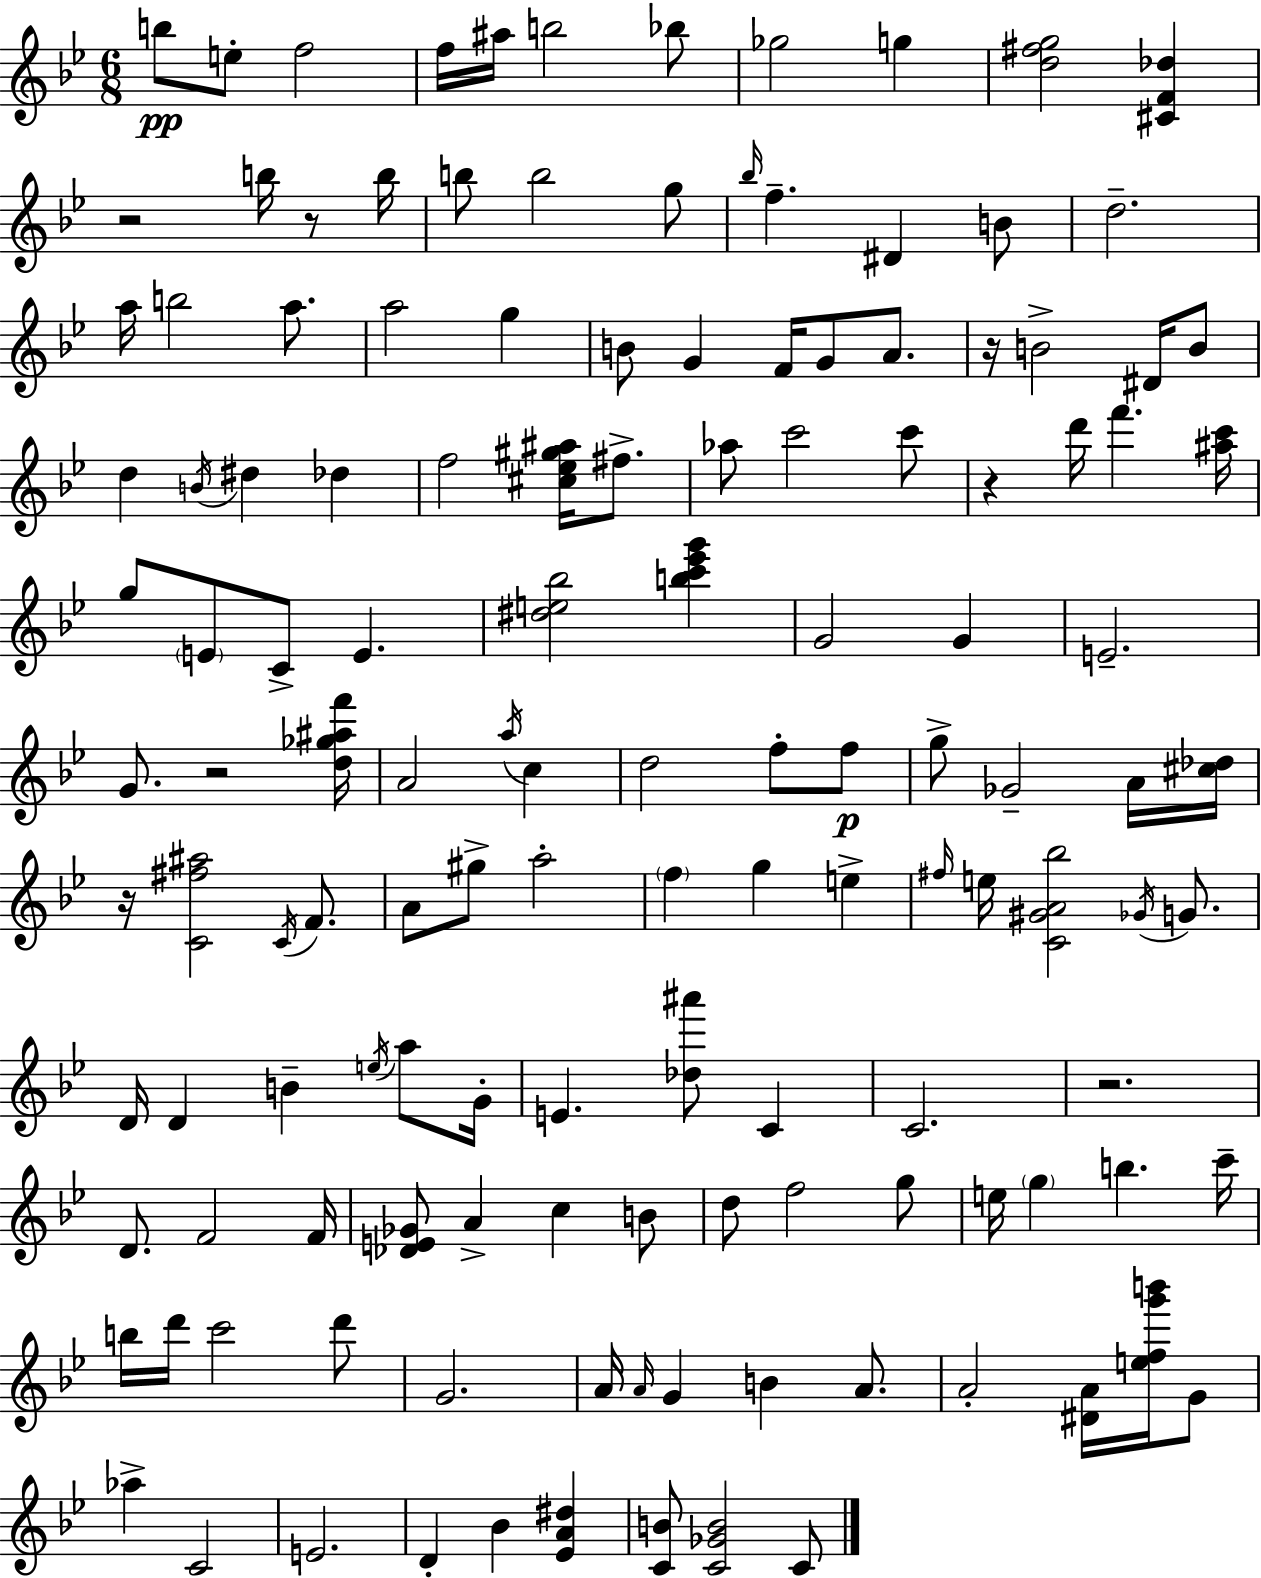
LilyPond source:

{
  \clef treble
  \numericTimeSignature
  \time 6/8
  \key bes \major
  b''8\pp e''8-. f''2 | f''16 ais''16 b''2 bes''8 | ges''2 g''4 | <d'' fis'' g''>2 <cis' f' des''>4 | \break r2 b''16 r8 b''16 | b''8 b''2 g''8 | \grace { bes''16 } f''4.-- dis'4 b'8 | d''2.-- | \break a''16 b''2 a''8. | a''2 g''4 | b'8 g'4 f'16 g'8 a'8. | r16 b'2-> dis'16 b'8 | \break d''4 \acciaccatura { b'16 } dis''4 des''4 | f''2 <cis'' ees'' gis'' ais''>16 fis''8.-> | aes''8 c'''2 c'''8 | r4 d'''16 f'''4. <ais'' c'''>16 | \break g''8 \parenthesize e'8 c'8-> e'4. | <dis'' e'' bes''>2 <b'' c''' ees''' g'''>4 | g'2 g'4 | e'2.-- | \break g'8. r2 <d'' ges'' ais'' f'''>16 | a'2 \acciaccatura { a''16 } c''4 | d''2 f''8-. f''8\p | g''8-> ges'2-- a'16 <cis'' des''>16 | \break r16 <c' fis'' ais''>2 \acciaccatura { c'16 } f'8. | a'8 gis''8-> a''2-. | \parenthesize f''4 g''4 e''4-> | \grace { fis''16 } e''16 <c' gis' a' bes''>2 \acciaccatura { ges'16 } g'8. | \break d'16 d'4 b'4-- \acciaccatura { e''16 } a''8 g'16-. | e'4. <des'' ais'''>8 c'4 | c'2. | r2. | \break d'8. f'2 f'16 | <des' e' ges'>8 a'4-> c''4 b'8 | d''8 f''2 g''8 | e''16 \parenthesize g''4 b''4. c'''16-- | \break b''16 d'''16 c'''2 d'''8 | g'2. | a'16 \grace { a'16 } g'4 b'4 a'8. | a'2-. <dis' a'>16 <e'' f'' g''' b'''>16 g'8 | \break aes''4-> c'2 | e'2. | d'4-. bes'4 <ees' a' dis''>4 | <c' b'>8 <c' ges' b'>2 c'8 | \break \bar "|."
}